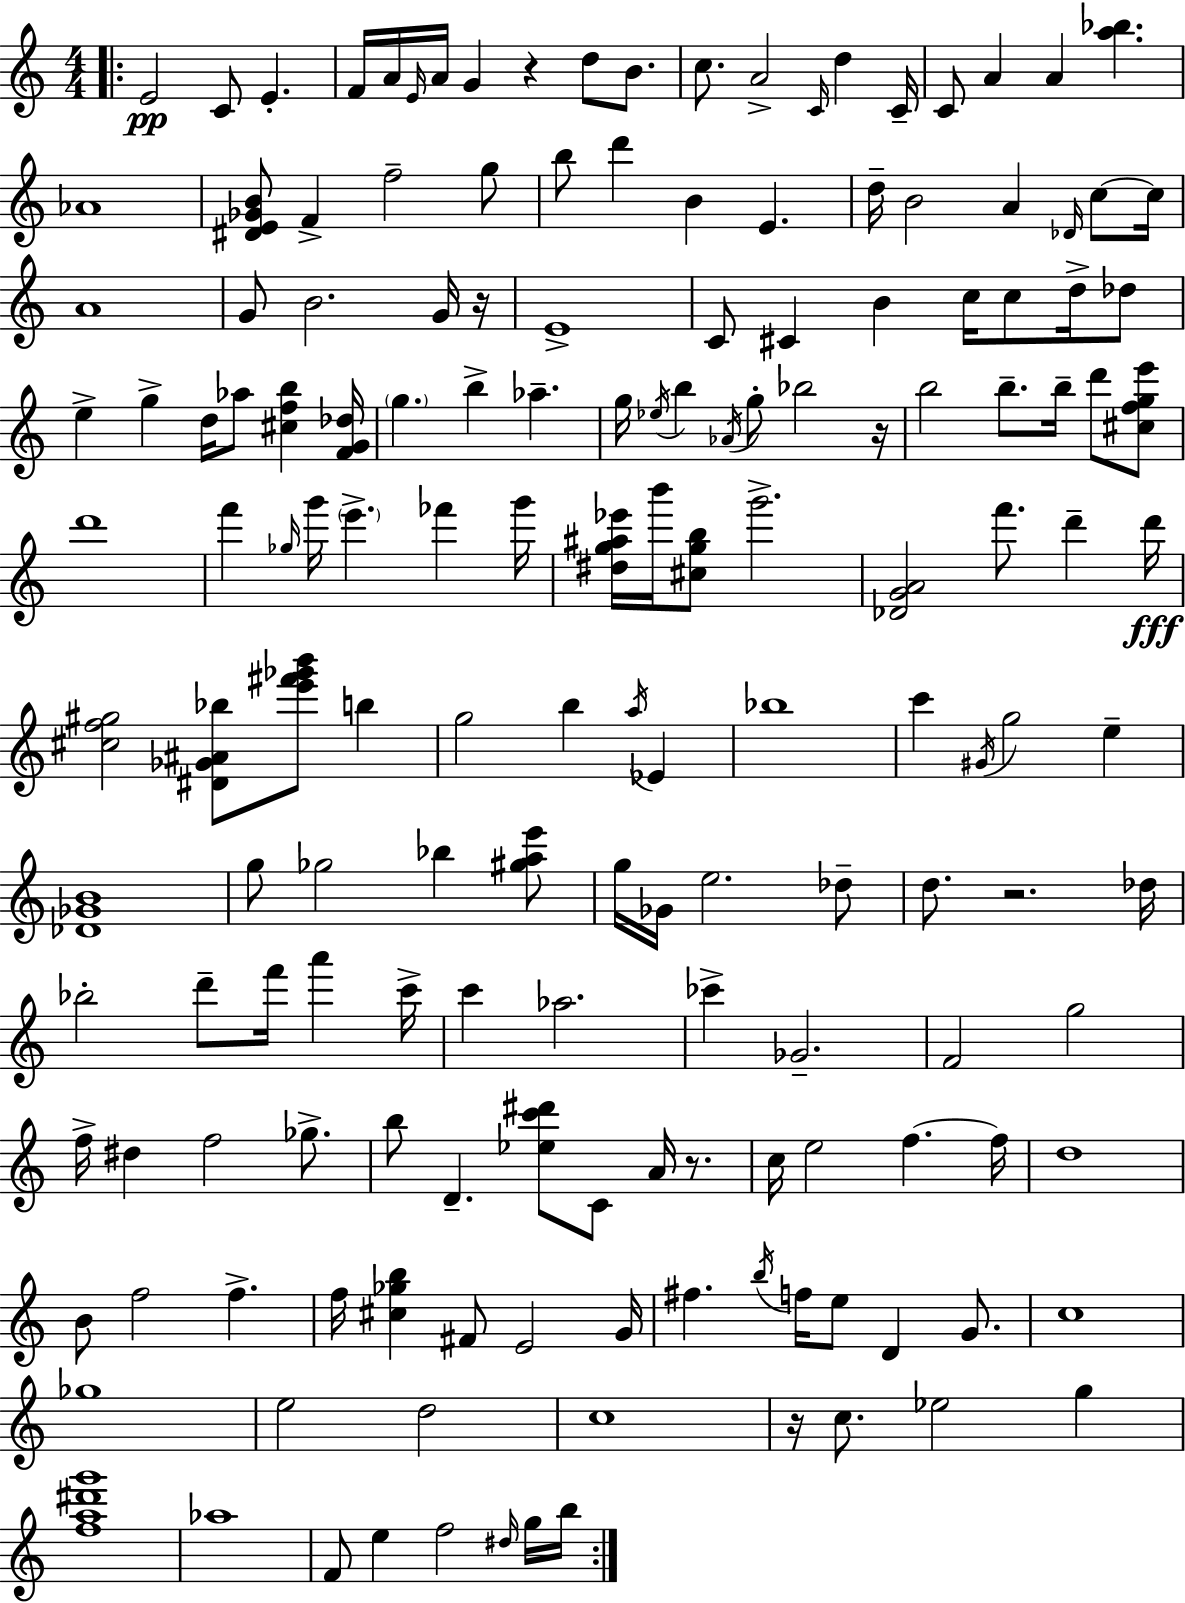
E4/h C4/e E4/q. F4/s A4/s {E4/s} A4/s G4/q R/q D5/e B4/e. C5/e. A4/h {C4/s} D5/q C4/s C4/e A4/q A4/q [A5,Bb5]/q. Ab4/w [D#4,E4,Gb4,B4]/e F4/q F5/h G5/e B5/e D6/q B4/q E4/q. D5/s B4/h A4/q {Db4/s} C5/e C5/s A4/w G4/e B4/h. G4/s R/s E4/w C4/e C#4/q B4/q C5/s C5/e D5/s Db5/e E5/q G5/q D5/s Ab5/e [C#5,F5,B5]/q [F4,G4,Db5]/s G5/q. B5/q Ab5/q. G5/s {Eb5/s} B5/q {Ab4/s} G5/e Bb5/h R/s B5/h B5/e. B5/s D6/e [C#5,F5,G5,E6]/e D6/w F6/q {Gb5/s} G6/s E6/q. Fb6/q G6/s [D#5,G5,A#5,Eb6]/s B6/s [C#5,G5,B5]/e G6/h. [Db4,G4,A4]/h F6/e. D6/q D6/s [C#5,F5,G#5]/h [D#4,Gb4,A#4,Bb5]/e [E6,F#6,Gb6,B6]/e B5/q G5/h B5/q {A5/s} Eb4/q Bb5/w C6/q {G#4/s} G5/h E5/q [Db4,Gb4,B4]/w G5/e Gb5/h Bb5/q [G#5,A5,E6]/e G5/s Gb4/s E5/h. Db5/e D5/e. R/h. Db5/s Bb5/h D6/e F6/s A6/q C6/s C6/q Ab5/h. Cb6/q Gb4/h. F4/h G5/h F5/s D#5/q F5/h Gb5/e. B5/e D4/q. [Eb5,C6,D#6]/e C4/e A4/s R/e. C5/s E5/h F5/q. F5/s D5/w B4/e F5/h F5/q. F5/s [C#5,Gb5,B5]/q F#4/e E4/h G4/s F#5/q. {B5/s} F5/s E5/e D4/q G4/e. C5/w Gb5/w E5/h D5/h C5/w R/s C5/e. Eb5/h G5/q [F5,A5,D#6,G6]/w Ab5/w F4/e E5/q F5/h {D#5/s} G5/s B5/s